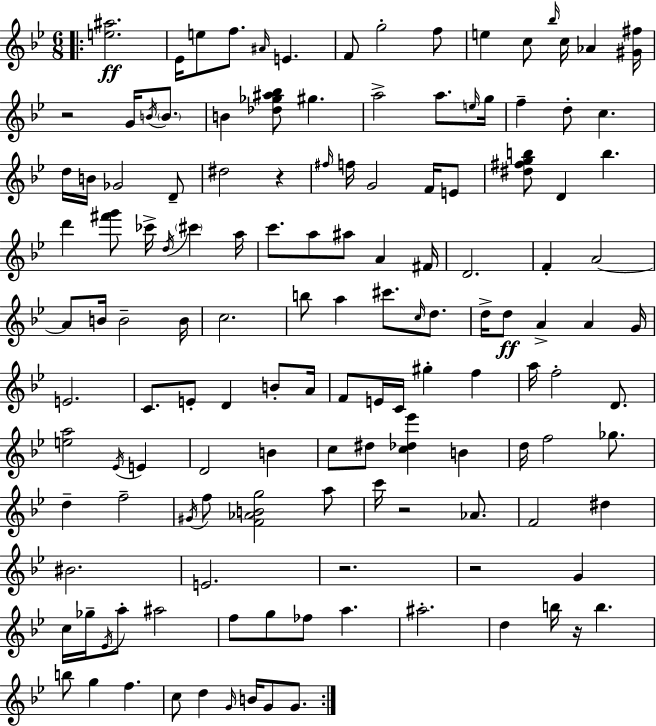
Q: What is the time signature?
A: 6/8